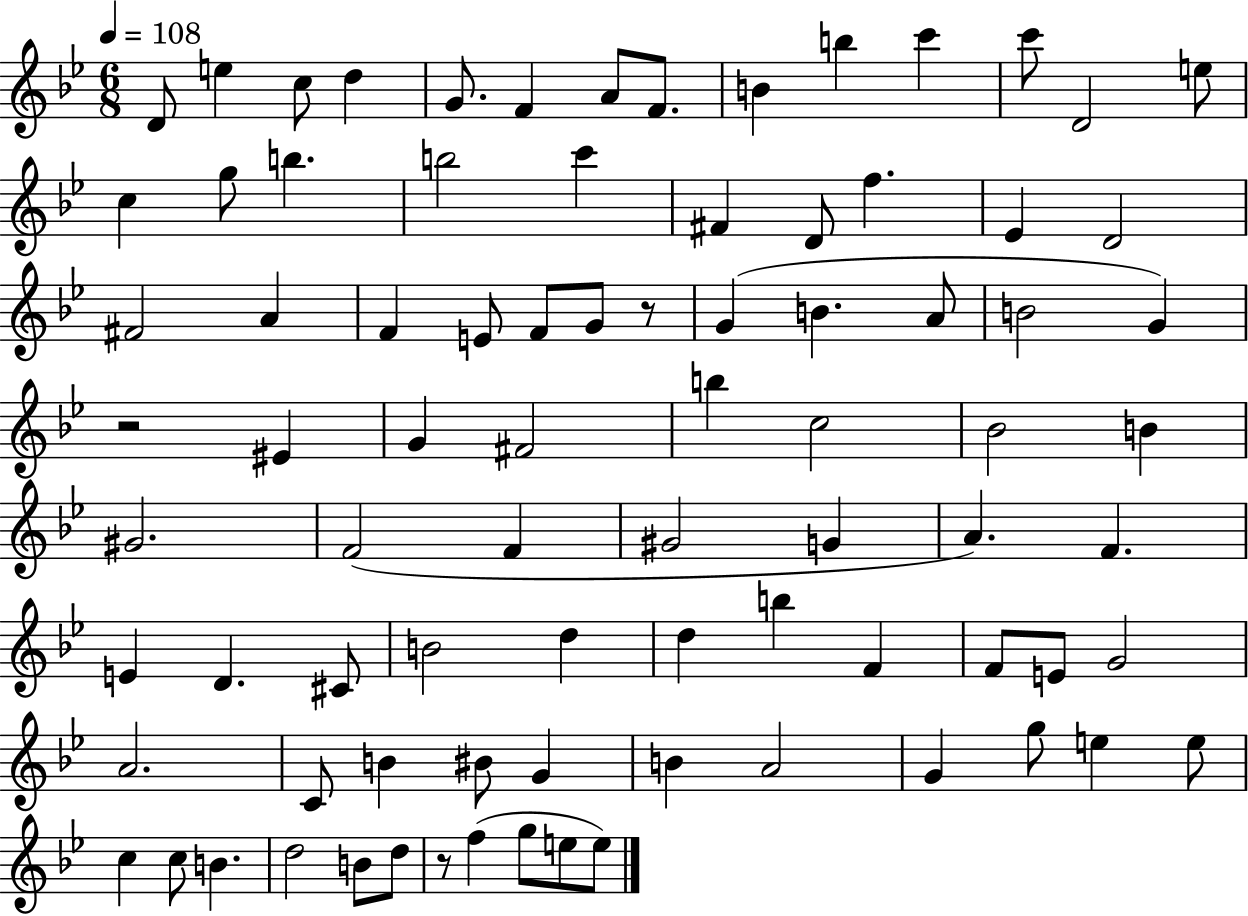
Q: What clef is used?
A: treble